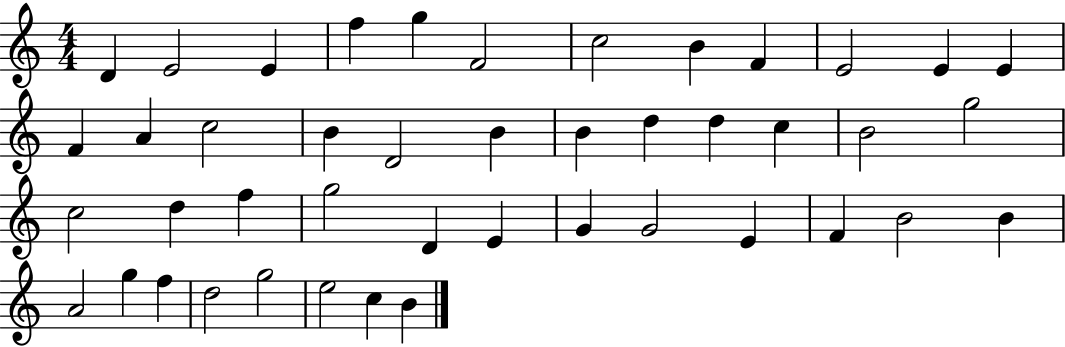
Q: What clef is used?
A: treble